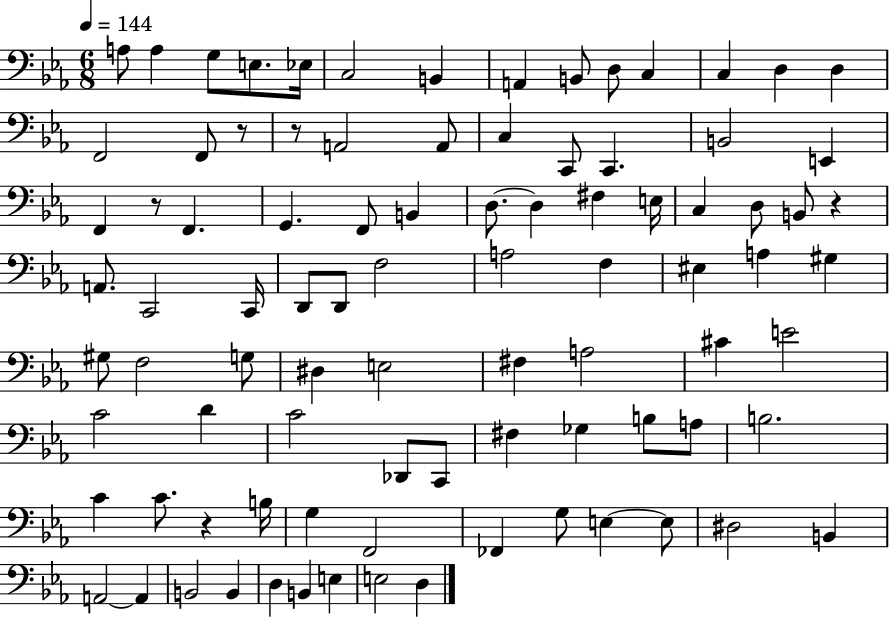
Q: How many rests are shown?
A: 5